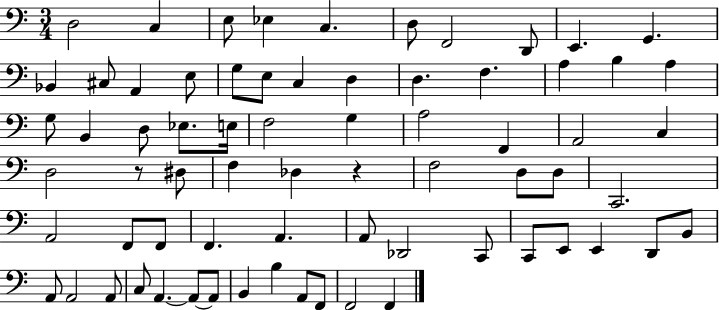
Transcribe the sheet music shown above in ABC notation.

X:1
T:
M:3/4
L:1/8
K:C clef=bass
D,4 C,2 | E, _E,2 C,3 | D, F,,4 D,, | E,,3 G,,3 |
_B,,2 ^C, A,,2 E, | G, E, C,2 D,2 | D,3 F,3 | A,2 B,2 A,2 |
G, B,,2 D, _E,3/2 =E,/2 | F,4 G,2 | A,4 F,,2 | A,,4 C,2 |
D,4 z ^D, | F,2 _D,2 z2 | F,4 D, D, | C,,6 |
A,,4 F,, F,, | F,,3 A,,3 | A,, _D,,4 C,, | C,, E,, E,,2 D,, B,, |
A,, A,,4 A,, | C, A,,3- A,,- A,, | B,,2 B,2 A,, F,, | F,,4 F,,2 |]